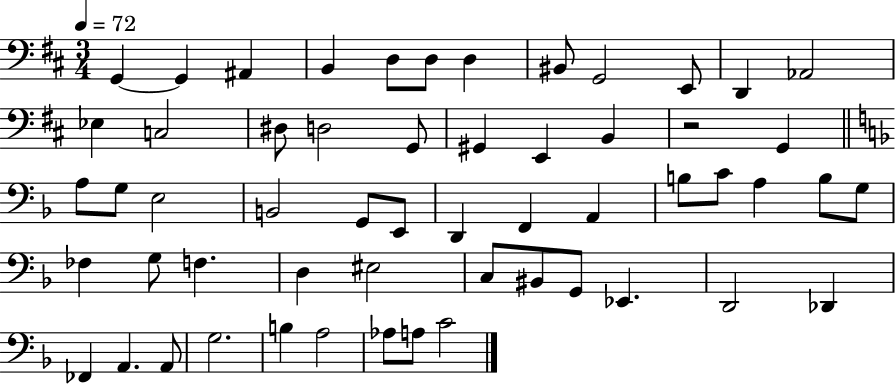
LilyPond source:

{
  \clef bass
  \numericTimeSignature
  \time 3/4
  \key d \major
  \tempo 4 = 72
  g,4~ g,4 ais,4 | b,4 d8 d8 d4 | bis,8 g,2 e,8 | d,4 aes,2 | \break ees4 c2 | dis8 d2 g,8 | gis,4 e,4 b,4 | r2 g,4 | \break \bar "||" \break \key f \major a8 g8 e2 | b,2 g,8 e,8 | d,4 f,4 a,4 | b8 c'8 a4 b8 g8 | \break fes4 g8 f4. | d4 eis2 | c8 bis,8 g,8 ees,4. | d,2 des,4 | \break fes,4 a,4. a,8 | g2. | b4 a2 | aes8 a8 c'2 | \break \bar "|."
}